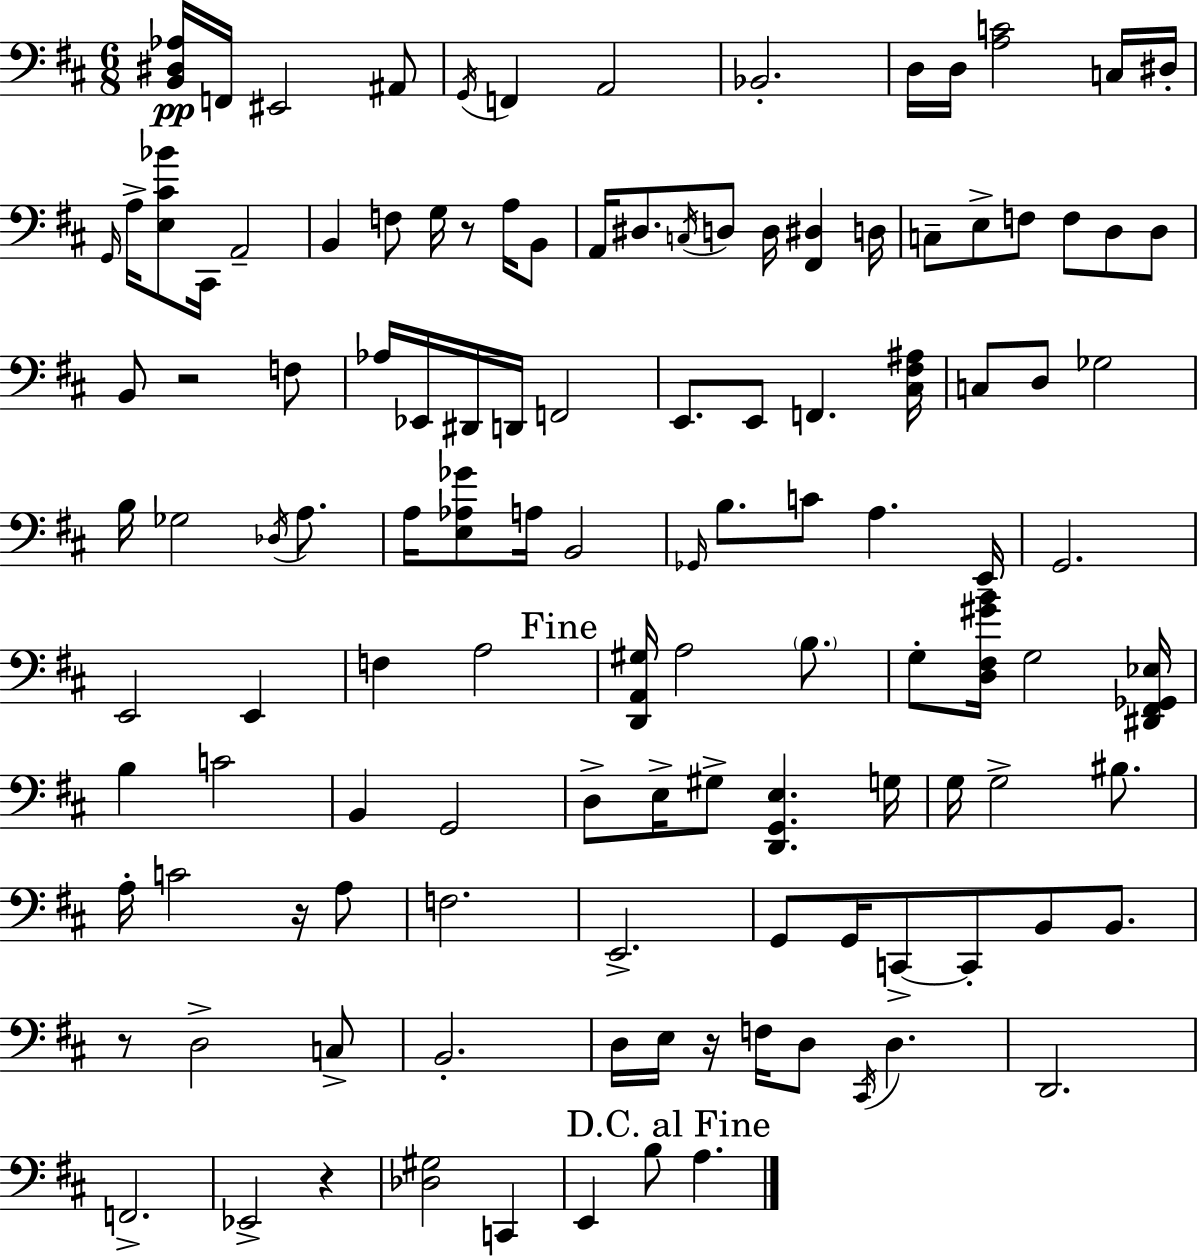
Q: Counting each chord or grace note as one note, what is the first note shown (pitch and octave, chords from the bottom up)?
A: [B2,D#3,Ab3]